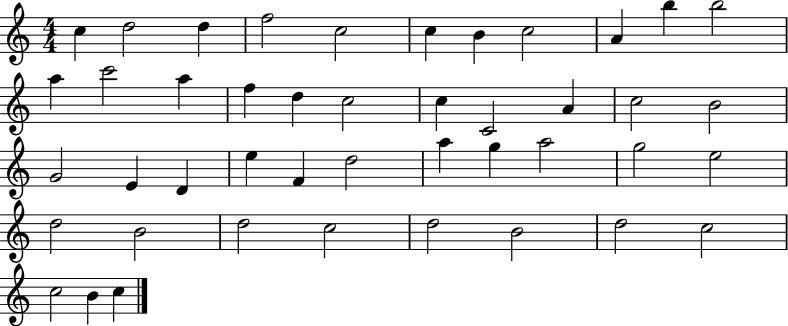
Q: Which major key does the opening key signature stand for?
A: C major